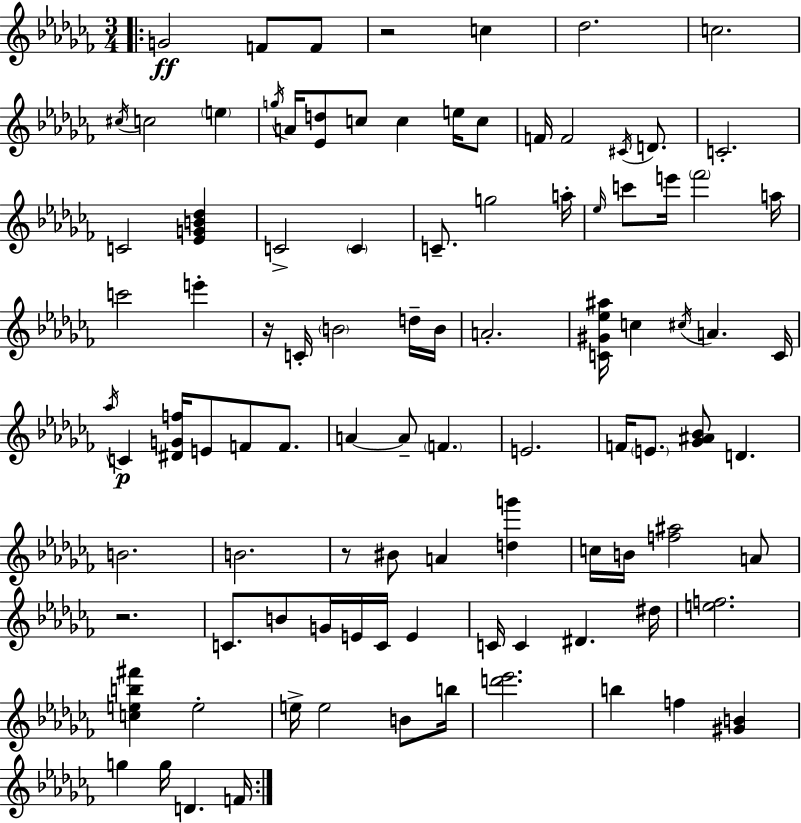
G4/h F4/e F4/e R/h C5/q Db5/h. C5/h. {C#5/s} C5/h E5/q {G5/s} A4/s [Eb4,D5]/e C5/e C5/q E5/s C5/e F4/s F4/h {C#4/s} D4/e. C4/h. C4/h [Eb4,G4,B4,Db5]/q C4/h C4/q C4/e. G5/h A5/s {Eb5/s} C6/e E6/s Fb6/h A5/s C6/h E6/q R/s C4/s B4/h D5/s B4/s A4/h. [C4,G#4,Eb5,A#5]/s C5/q {C#5/s} A4/q. C4/s {Ab5/s} C4/q [D#4,G4,F5]/s E4/e F4/e F4/e. A4/q A4/e F4/q. E4/h. F4/s E4/e. [Gb4,A#4,Bb4]/e D4/q. B4/h. B4/h. R/e B#4/e A4/q [D5,G6]/q C5/s B4/s [F5,A#5]/h A4/e R/h. C4/e. B4/e G4/s E4/s C4/s E4/q C4/s C4/q D#4/q. D#5/s [E5,F5]/h. [C5,E5,B5,F#6]/q E5/h E5/s E5/h B4/e B5/s [D6,Eb6]/h. B5/q F5/q [G#4,B4]/q G5/q G5/s D4/q. F4/s